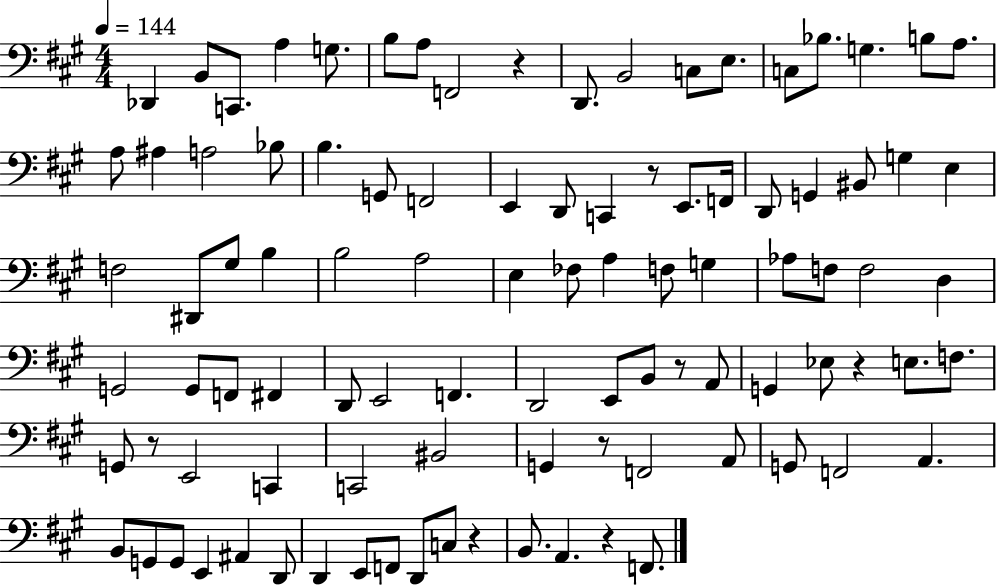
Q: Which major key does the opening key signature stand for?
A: A major